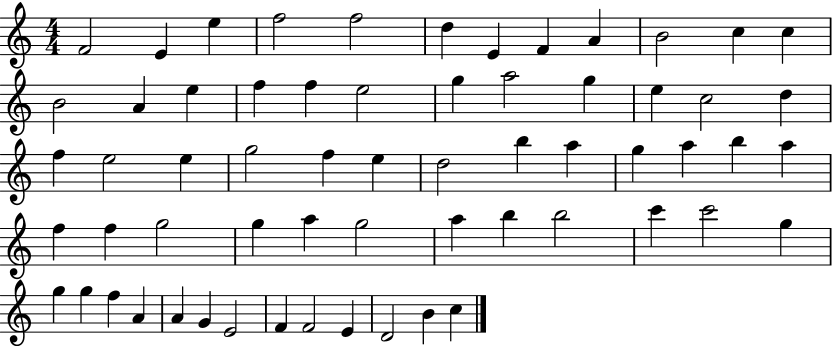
X:1
T:
M:4/4
L:1/8
K:C
F4 E2 e2 | f4 f4 | d2 E2 F2 A2 | B4 c2 c2 |
B4 A2 e2 | f2 f2 e4 | g2 a4 g2 | e2 c4 d2 |
f2 e4 e2 | g4 f2 e2 | d4 b2 a2 | g2 a2 b2 a2 |
f2 f2 g4 | g2 a2 g4 | a2 b2 b4 | c'2 c'4 g2 |
g2 g2 f2 A2 | A2 G2 E4 | F2 F4 E2 | D4 B2 c2 |]